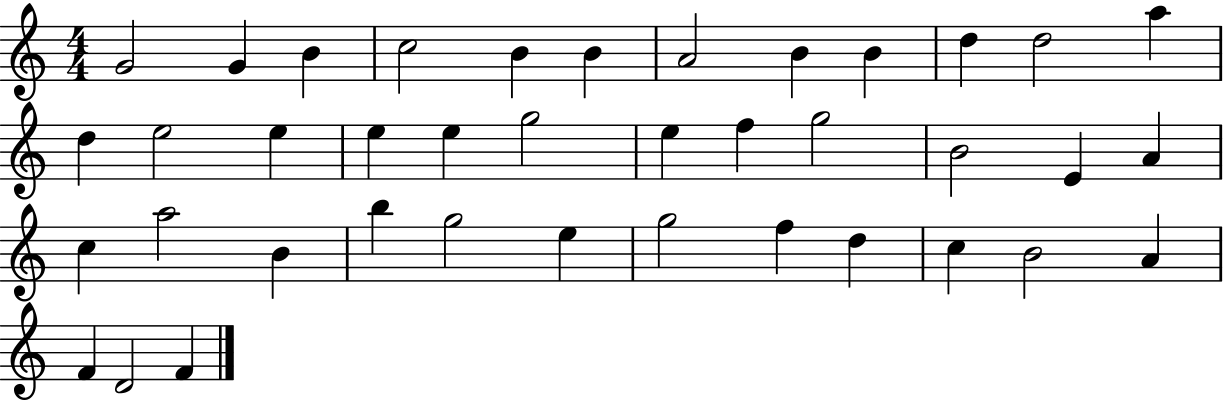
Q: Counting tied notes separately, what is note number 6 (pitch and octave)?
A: B4